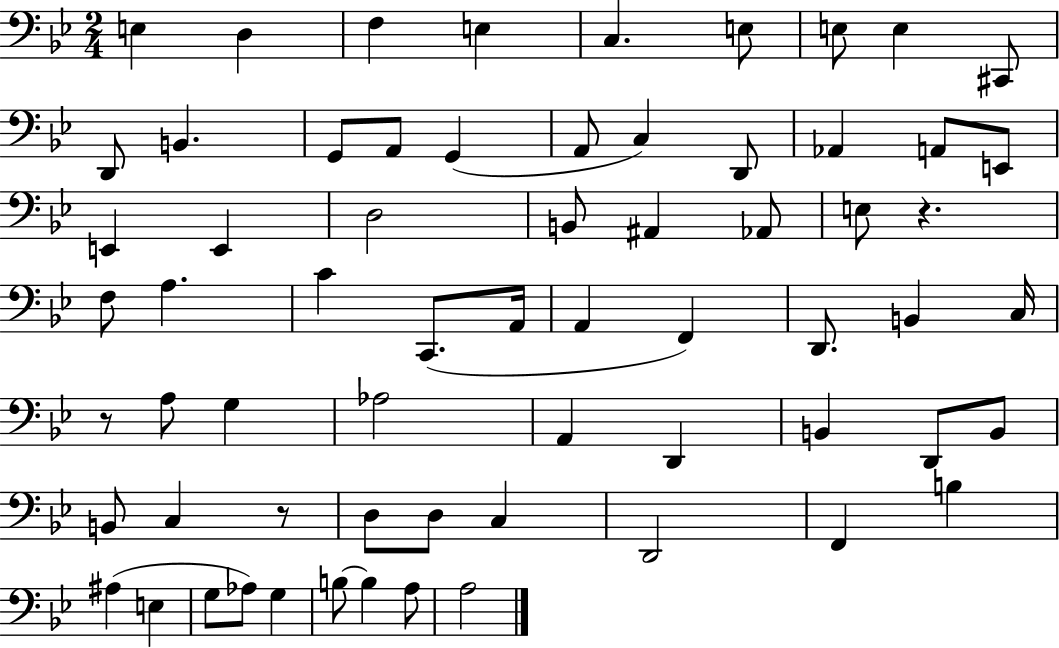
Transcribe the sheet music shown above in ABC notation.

X:1
T:
M:2/4
L:1/8
K:Bb clef=bass
=E,2 D,2 | F,2 =E,2 | C,3 =E, | =E, =E,2 ^C,, |
D,, =B,,3 | G,, A,, (G,,2 | A,, C,2) D,, | _A,,2 =A,, =E,, |
=E,,2 =E,,2 | D,4 | =B,, ^A,,2 _A,, | =E, z3 |
F, A,3 | C2 (C,,3/2 A,,/2 | A,,2 F,,2) | D,,3/2 =B,,2 C,/2 |
z A, G,2 | _A,4 | A,,2 D,,2 | =B,,2 D,, =B,, |
=B,, C,2 z | D, D, C,2 | D,,4 | F,,2 =B,2 |
(^A,2 =E,2 | G, _A,) G,2 | =B,- =B,2 A, | A,4 |]